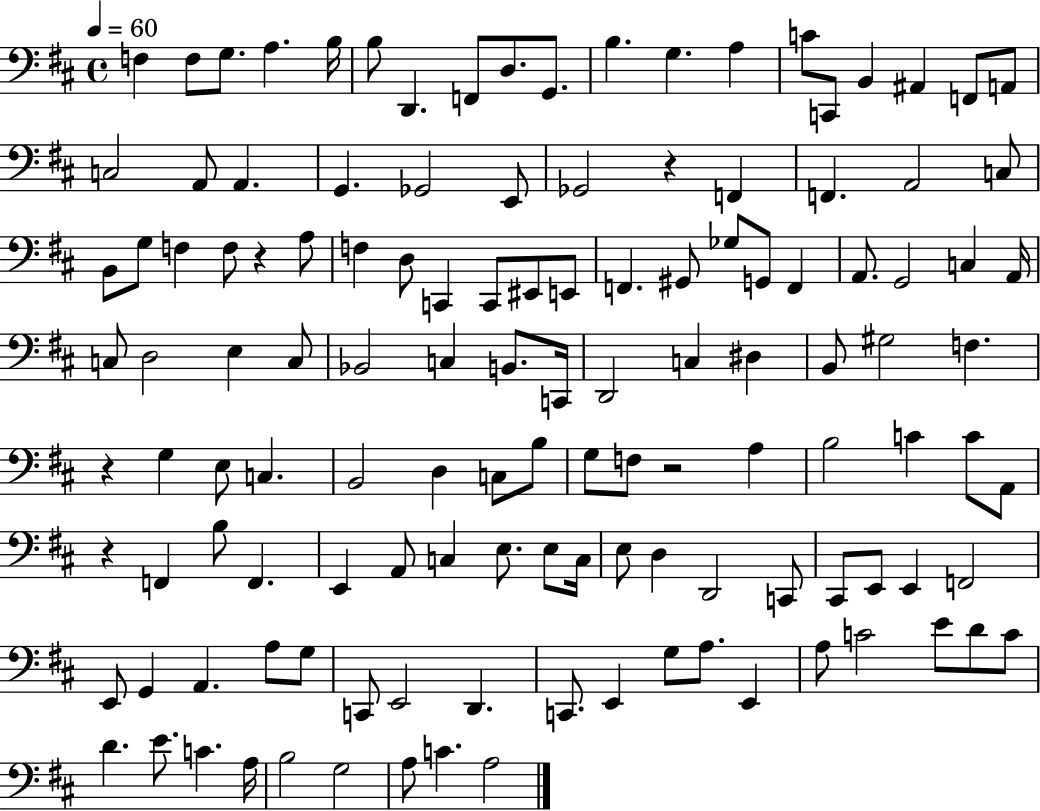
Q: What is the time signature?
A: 4/4